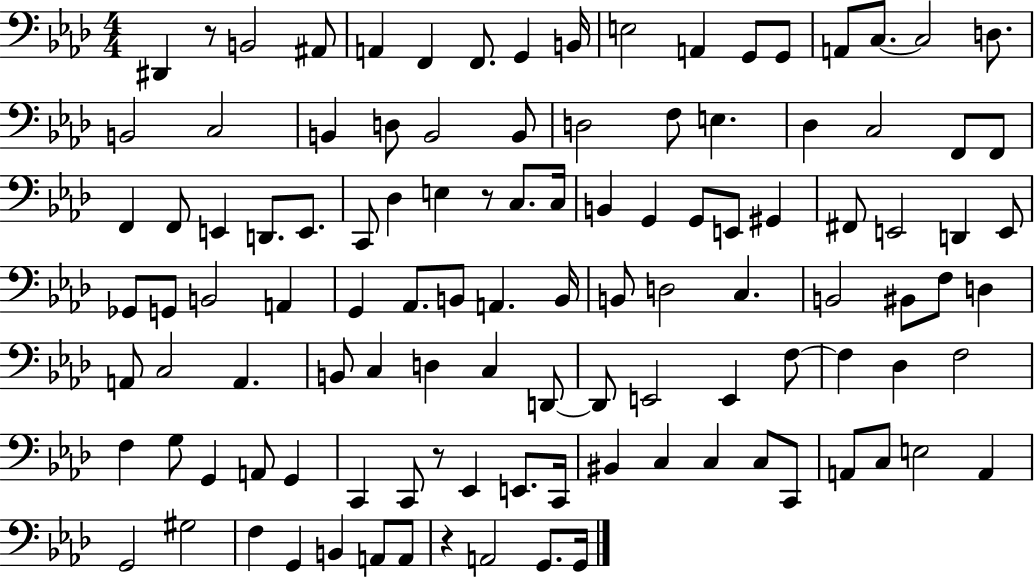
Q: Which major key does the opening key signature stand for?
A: Ab major